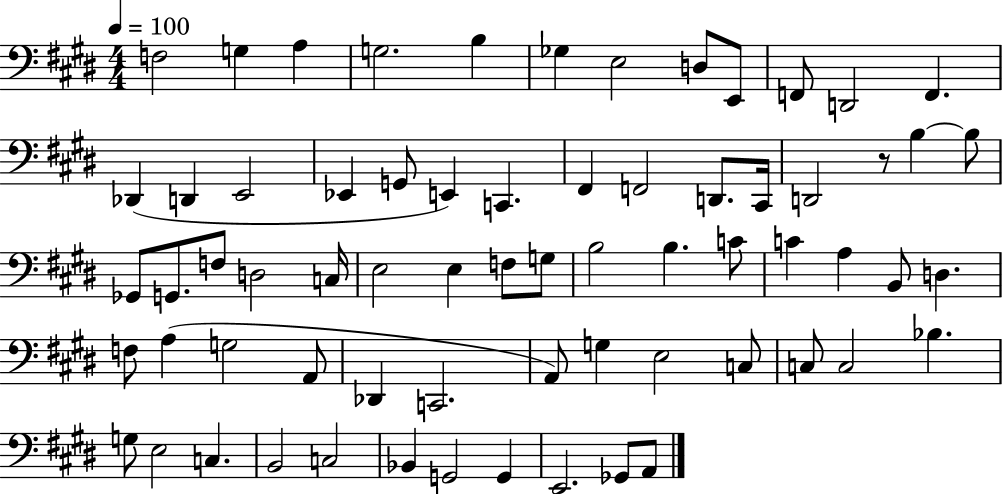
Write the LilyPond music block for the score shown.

{
  \clef bass
  \numericTimeSignature
  \time 4/4
  \key e \major
  \tempo 4 = 100
  f2 g4 a4 | g2. b4 | ges4 e2 d8 e,8 | f,8 d,2 f,4. | \break des,4( d,4 e,2 | ees,4 g,8 e,4) c,4. | fis,4 f,2 d,8. cis,16 | d,2 r8 b4~ b8 | \break ges,8 g,8. f8 d2 c16 | e2 e4 f8 g8 | b2 b4. c'8 | c'4 a4 b,8 d4. | \break f8 a4( g2 a,8 | des,4 c,2. | a,8) g4 e2 c8 | c8 c2 bes4. | \break g8 e2 c4. | b,2 c2 | bes,4 g,2 g,4 | e,2. ges,8 a,8 | \break \bar "|."
}